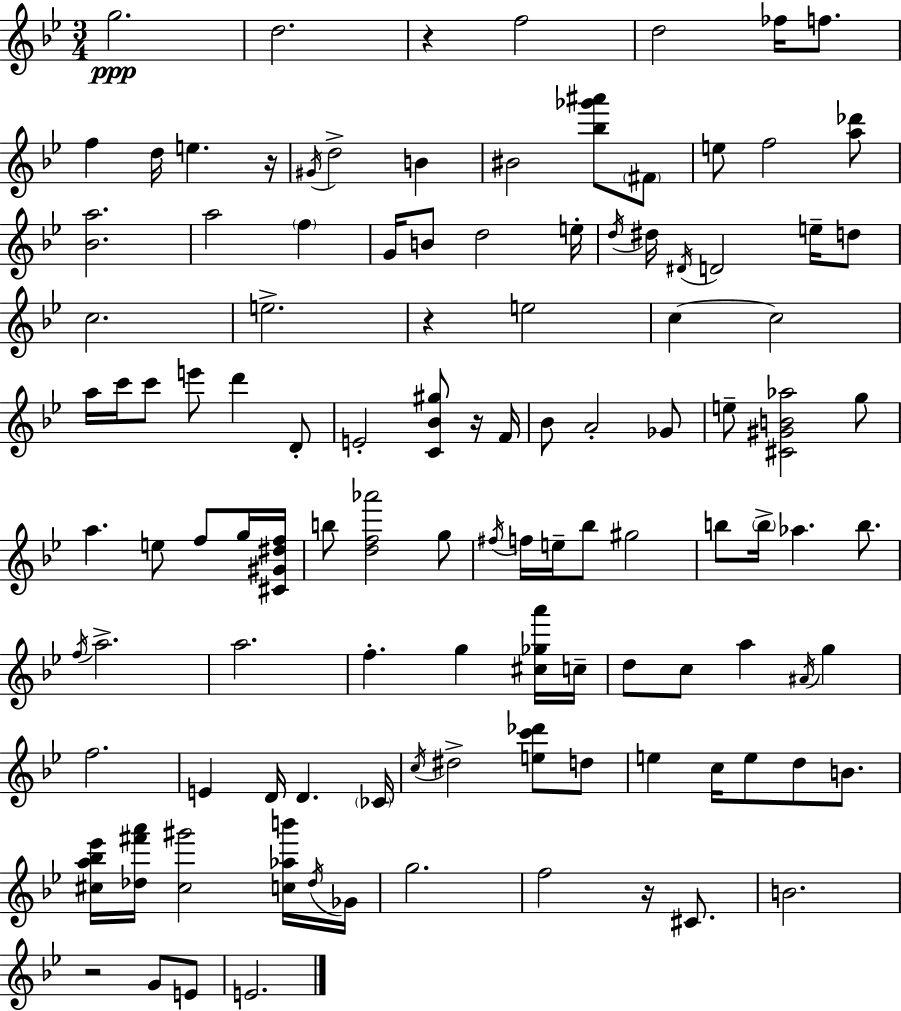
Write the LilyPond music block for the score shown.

{
  \clef treble
  \numericTimeSignature
  \time 3/4
  \key bes \major
  g''2.\ppp | d''2. | r4 f''2 | d''2 fes''16 f''8. | \break f''4 d''16 e''4. r16 | \acciaccatura { gis'16 } d''2-> b'4 | bis'2 <bes'' ges''' ais'''>8 \parenthesize fis'8 | e''8 f''2 <a'' des'''>8 | \break <bes' a''>2. | a''2 \parenthesize f''4 | g'16 b'8 d''2 e''16-. | \acciaccatura { d''16 } dis''16 \acciaccatura { dis'16 } d'2 e''16-- d''8 | \break c''2. | e''2.-> | r4 e''2 | c''4~ c''2 | \break a''16 c'''16 c'''8 e'''8 d'''4 d'8-. | e'2-. <c' bes' gis''>8 r16 f'16 | bes'8 a'2-. ges'8 | e''8-- <cis' gis' b' aes''>2 g''8 | \break a''4. e''8 f''8 g''16 <cis' gis' dis'' f''>16 | b''8 <d'' f'' aes'''>2 g''8 | \acciaccatura { fis''16 } f''16 e''16-- bes''8 gis''2 | b''8 \parenthesize b''16-> aes''4. b''8. | \break \acciaccatura { f''16 } a''2.-> | a''2. | f''4.-. g''4 <cis'' ges'' a'''>16 c''16-- | d''8 c''8 a''4 \acciaccatura { ais'16 } g''4 | \break f''2. | e'4 d'16 d'4. \parenthesize ces'16 | \acciaccatura { c''16 } dis''2-> <e'' c''' des'''>8 d''8 | e''4 c''16 e''8 d''8 b'8. | \break <cis'' a'' bes'' ees'''>16 <des'' fis''' a'''>16 <cis'' gis'''>2 <c'' aes'' b'''>16 \acciaccatura { des''16 } ges'16 | g''2. | f''2 r16 cis'8. | b'2. | \break r2 g'8 e'8 | e'2. | \bar "|."
}